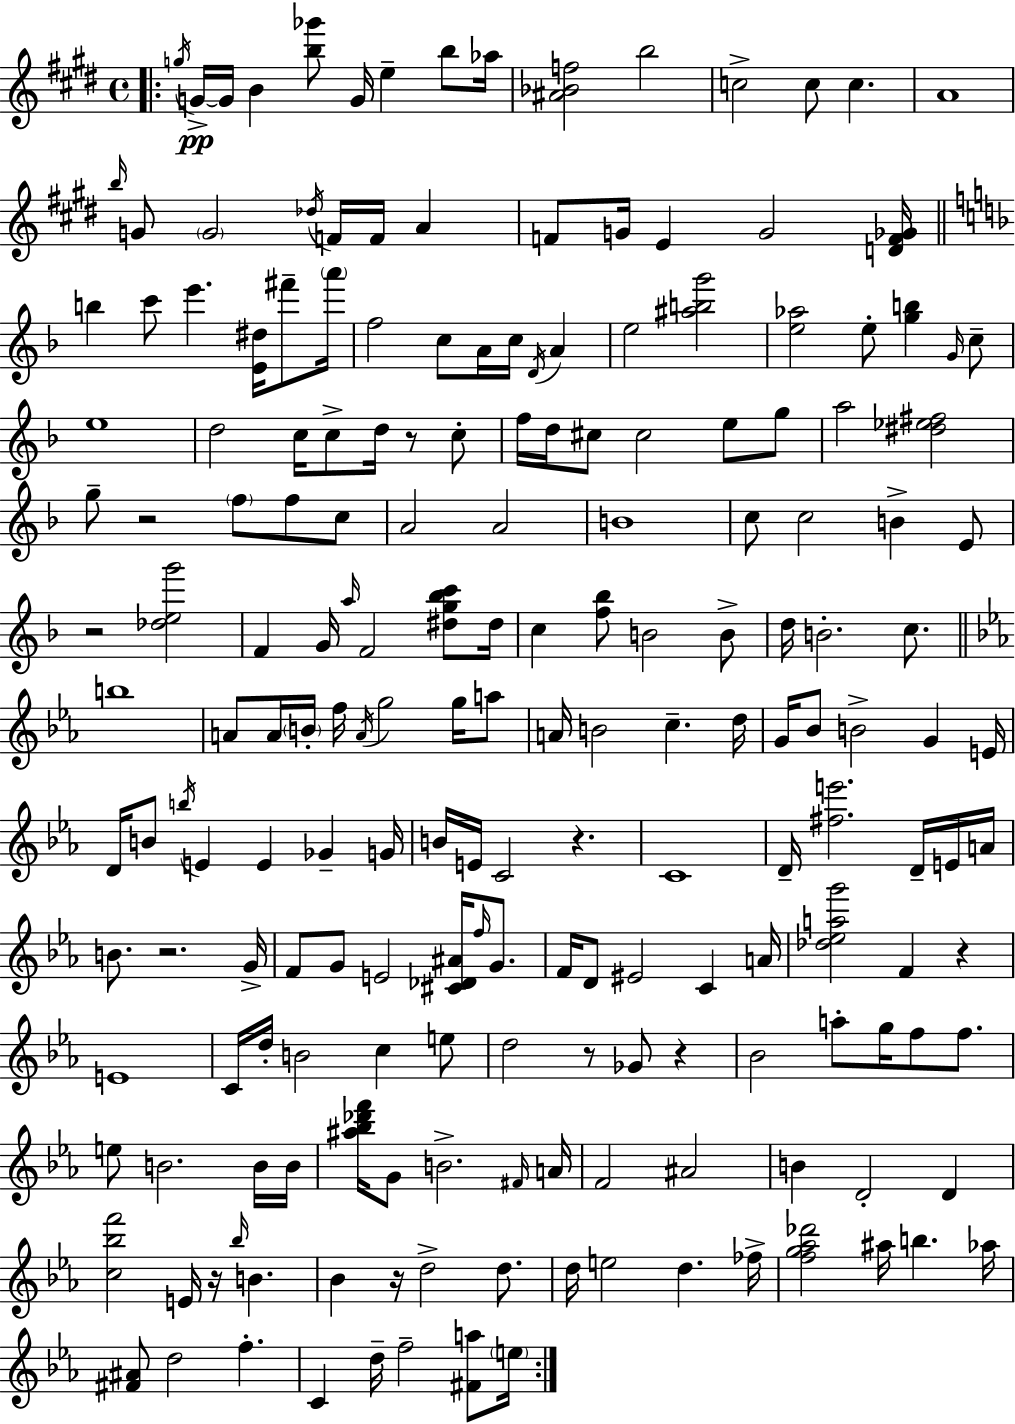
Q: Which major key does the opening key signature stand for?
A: E major